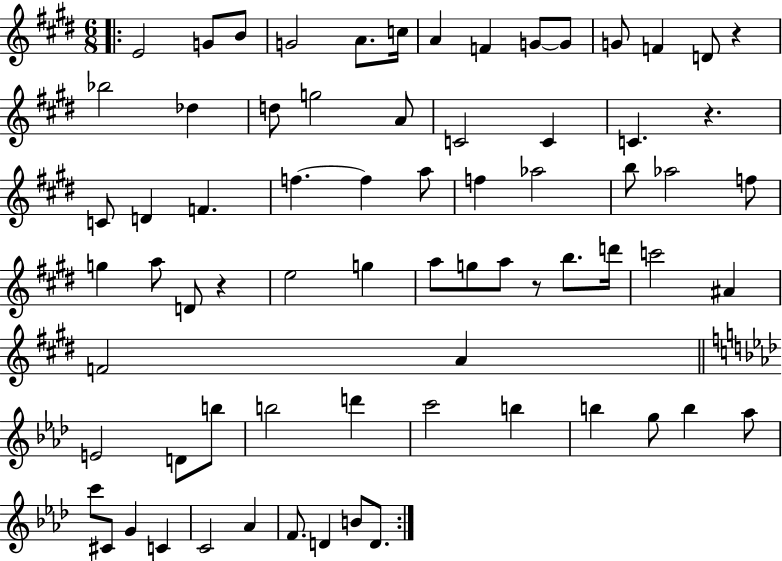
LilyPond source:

{
  \clef treble
  \numericTimeSignature
  \time 6/8
  \key e \major
  \repeat volta 2 { \bar ".|:" e'2 g'8 b'8 | g'2 a'8. c''16 | a'4 f'4 g'8~ g'8 | g'8 f'4 d'8 r4 | \break bes''2 des''4 | d''8 g''2 a'8 | c'2 c'4 | c'4. r4. | \break c'8 d'4 f'4. | f''4.~ f''4 a''8 | f''4 aes''2 | b''8 aes''2 f''8 | \break g''4 a''8 d'8 r4 | e''2 g''4 | a''8 g''8 a''8 r8 b''8. d'''16 | c'''2 ais'4 | \break f'2 a'4 | \bar "||" \break \key f \minor e'2 d'8 b''8 | b''2 d'''4 | c'''2 b''4 | b''4 g''8 b''4 aes''8 | \break c'''8 cis'8 g'4 c'4 | c'2 aes'4 | f'8. d'4 b'8 d'8. | }
}